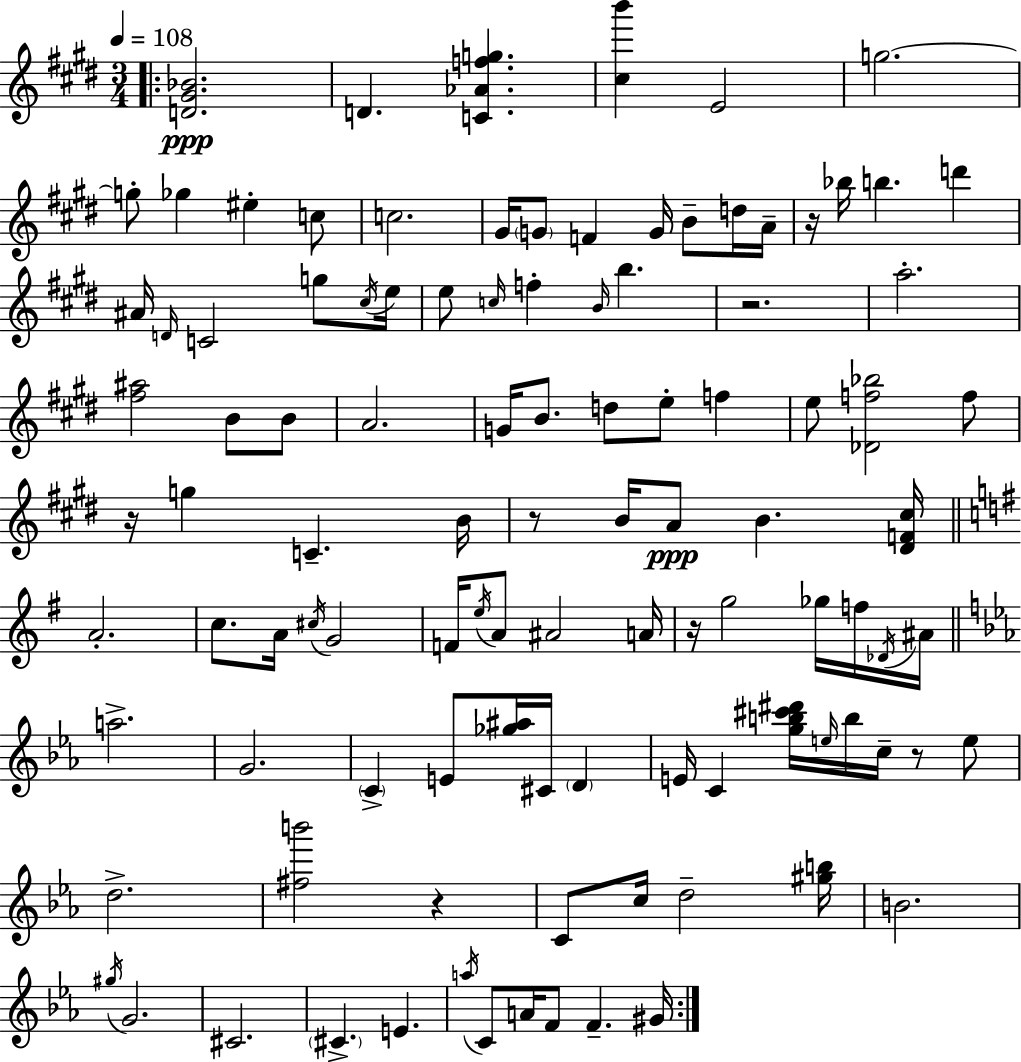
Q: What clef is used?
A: treble